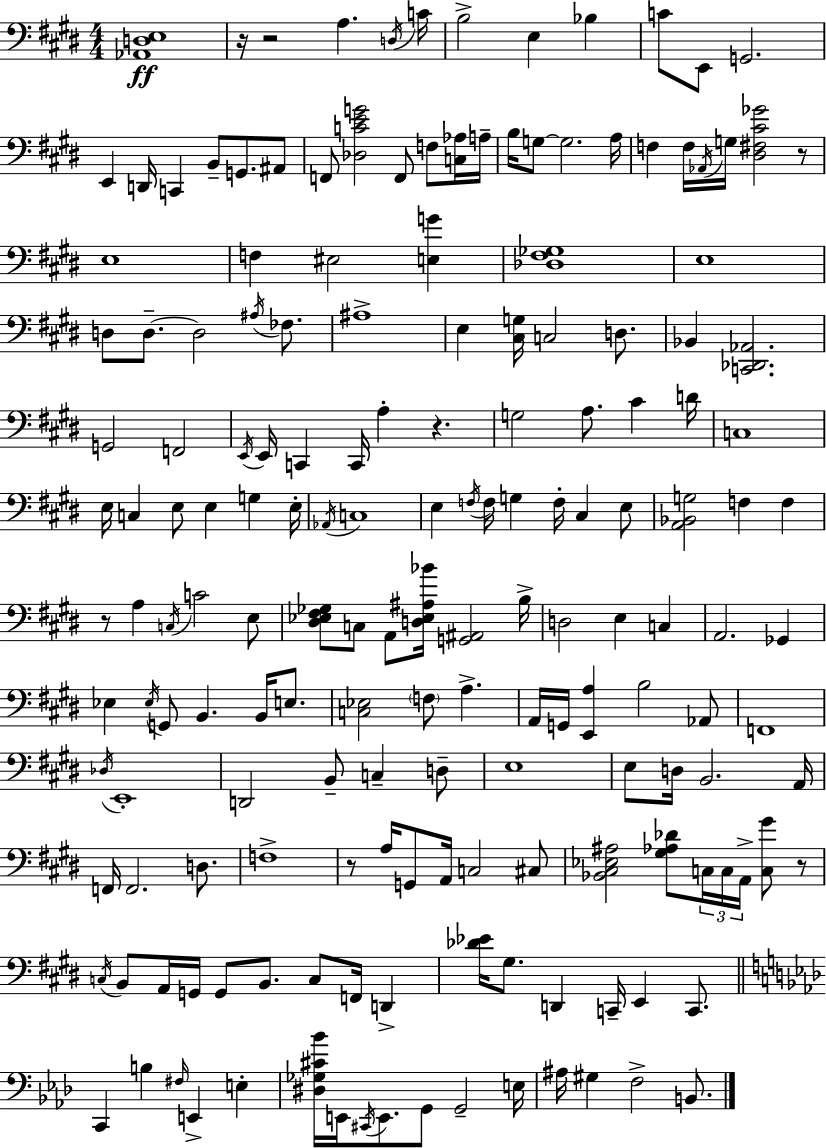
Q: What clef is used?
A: bass